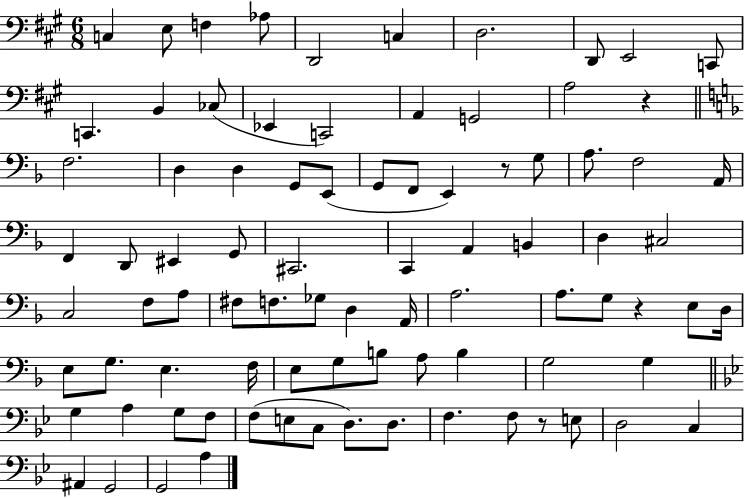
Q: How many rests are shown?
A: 4